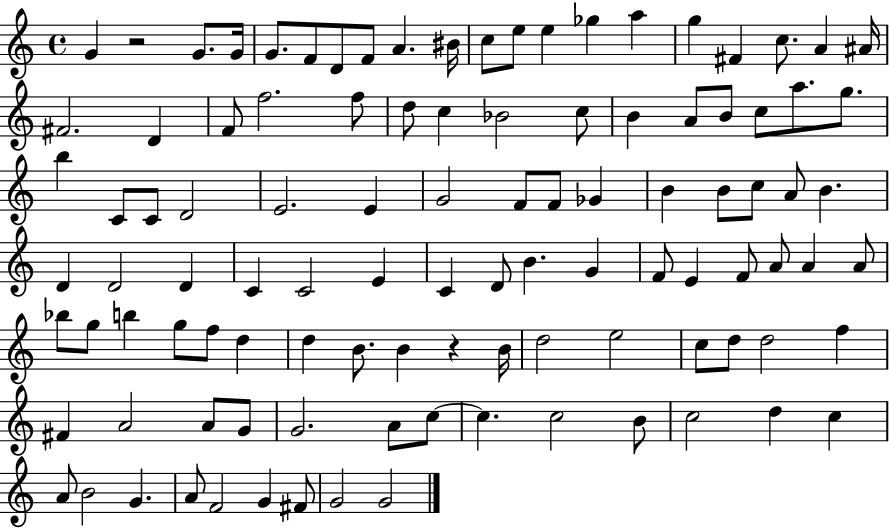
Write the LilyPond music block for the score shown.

{
  \clef treble
  \time 4/4
  \defaultTimeSignature
  \key c \major
  g'4 r2 g'8. g'16 | g'8. f'8 d'8 f'8 a'4. bis'16 | c''8 e''8 e''4 ges''4 a''4 | g''4 fis'4 c''8. a'4 ais'16 | \break fis'2. d'4 | f'8 f''2. f''8 | d''8 c''4 bes'2 c''8 | b'4 a'8 b'8 c''8 a''8. g''8. | \break b''4 c'8 c'8 d'2 | e'2. e'4 | g'2 f'8 f'8 ges'4 | b'4 b'8 c''8 a'8 b'4. | \break d'4 d'2 d'4 | c'4 c'2 e'4 | c'4 d'8 b'4. g'4 | f'8 e'4 f'8 a'8 a'4 a'8 | \break bes''8 g''8 b''4 g''8 f''8 d''4 | d''4 b'8. b'4 r4 b'16 | d''2 e''2 | c''8 d''8 d''2 f''4 | \break fis'4 a'2 a'8 g'8 | g'2. a'8 c''8~ | c''4. c''2 b'8 | c''2 d''4 c''4 | \break a'8 b'2 g'4. | a'8 f'2 g'4 fis'8 | g'2 g'2 | \bar "|."
}